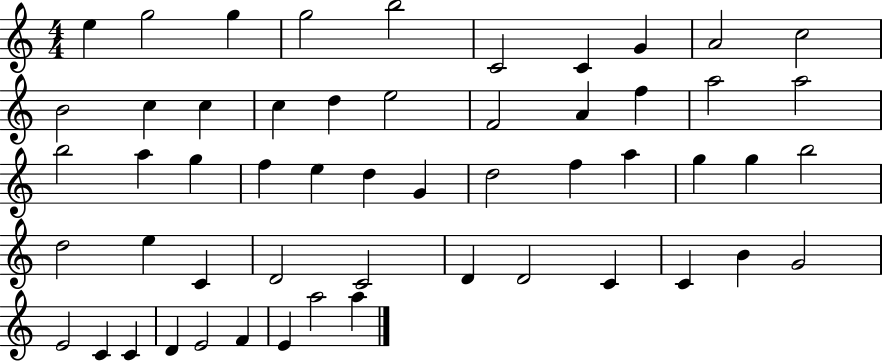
X:1
T:
M:4/4
L:1/8
K:C
e2 g4 g2 | g4 b4 | C4 C2 G2 | A4 c4 |
B4 c2 c2 | c2 d2 e4 | F4 A2 f2 | a4 a4 |
b4 a2 g2 | f2 e2 d2 G2 | d4 f2 a2 | g2 g2 b4 |
d4 e2 C2 | D4 C4 | D2 D4 C2 | C2 B2 G4 |
E4 C2 C2 | D2 E4 F2 | E2 a4 a2 |]